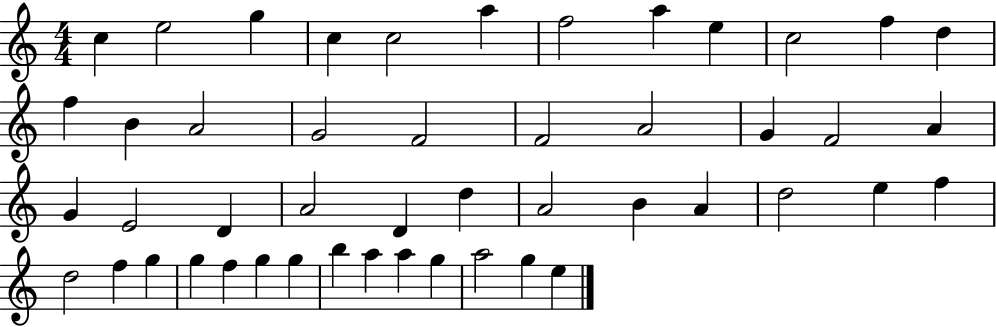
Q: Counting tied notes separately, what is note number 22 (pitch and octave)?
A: A4